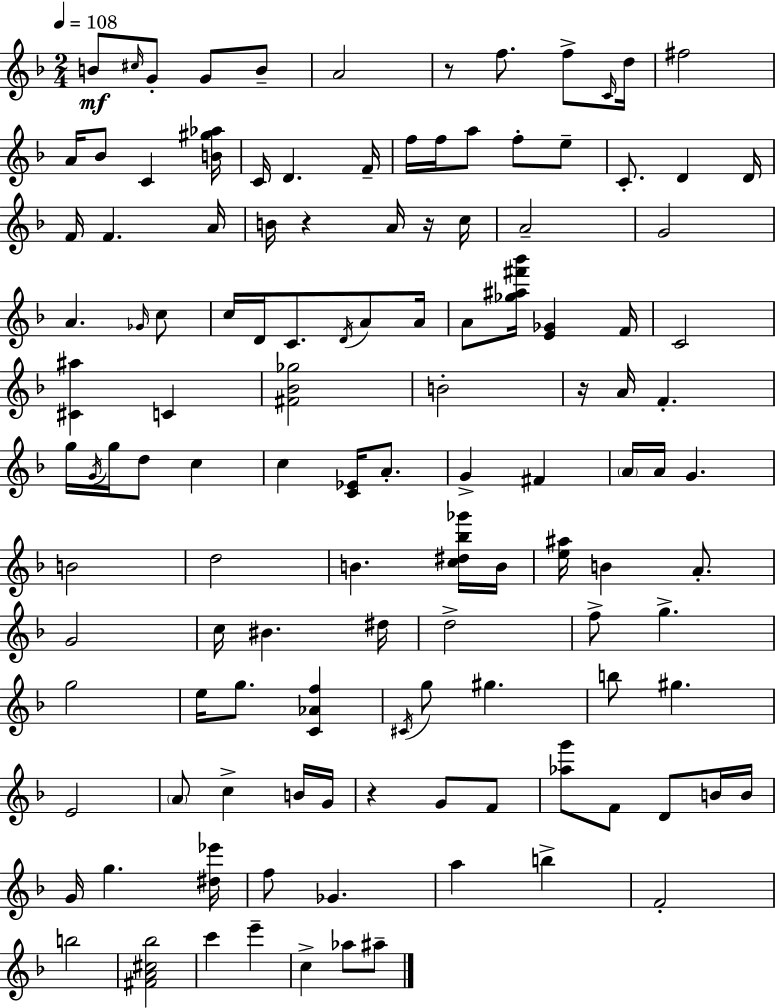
{
  \clef treble
  \numericTimeSignature
  \time 2/4
  \key f \major
  \tempo 4 = 108
  b'8\mf \grace { cis''16 } g'8-. g'8 b'8-- | a'2 | r8 f''8. f''8-> \grace { c'16 } d''16 | fis''2 | \break a'16 bes'8 c'4 <b' gis'' aes''>16 | c'16 d'4. f'16-- | f''16 f''16 a''8 f''8-. e''8-- | c'8.-. d'4 d'16 | \break f'16 f'4. a'16 | b'16 r4 a'16 r16 c''16 | a'2-- | g'2 | \break a'4. \grace { ges'16 } c''8 | c''16 d'16 c'8. \acciaccatura { d'16 } a'8 a'16 | a'8 <ges'' ais'' fis''' bes'''>16 <e' ges'>4 f'16 | c'2 | \break <cis' ais''>4 c'4 | <fis' bes' ges''>2 | b'2-. | r16 a'16 f'4.-. | \break g''16 \acciaccatura { g'16 } g''16 d''8 c''4 | c''4 <c' ees'>16 a'8.-. | g'4-> fis'4 | \parenthesize a'16 a'16 g'4. | \break b'2 | d''2 | b'4. <c'' dis'' bes'' ges'''>16 b'16 | <e'' ais''>16 b'4 a'8.-. | \break g'2 | c''16 bis'4. dis''16 | d''2-> | f''8-> g''4.-> | \break g''2 | e''16 g''8. <c' aes' f''>4 | \acciaccatura { cis'16 } g''8 gis''4. | b''8 gis''4. | \break e'2 | \parenthesize a'8 c''4-> b'16 g'16 | r4 g'8 f'8 | <aes'' g'''>8 f'8 d'8 b'16 b'16 | \break g'16 g''4. <dis'' ees'''>16 | f''8 ges'4. | a''4 b''4-> | f'2-. | \break b''2 | <fis' a' cis'' bes''>2 | c'''4 e'''4-- | c''4-> aes''8 ais''8-- | \break \bar "|."
}